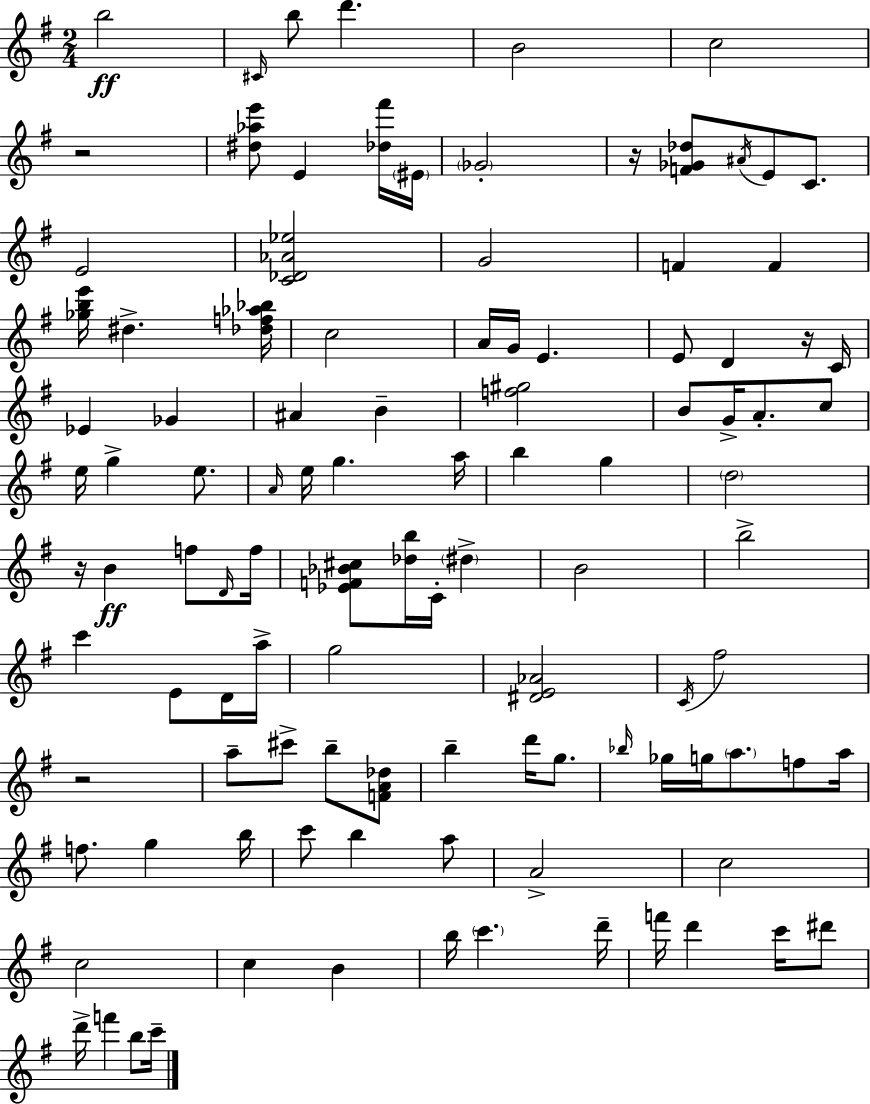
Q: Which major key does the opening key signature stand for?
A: G major